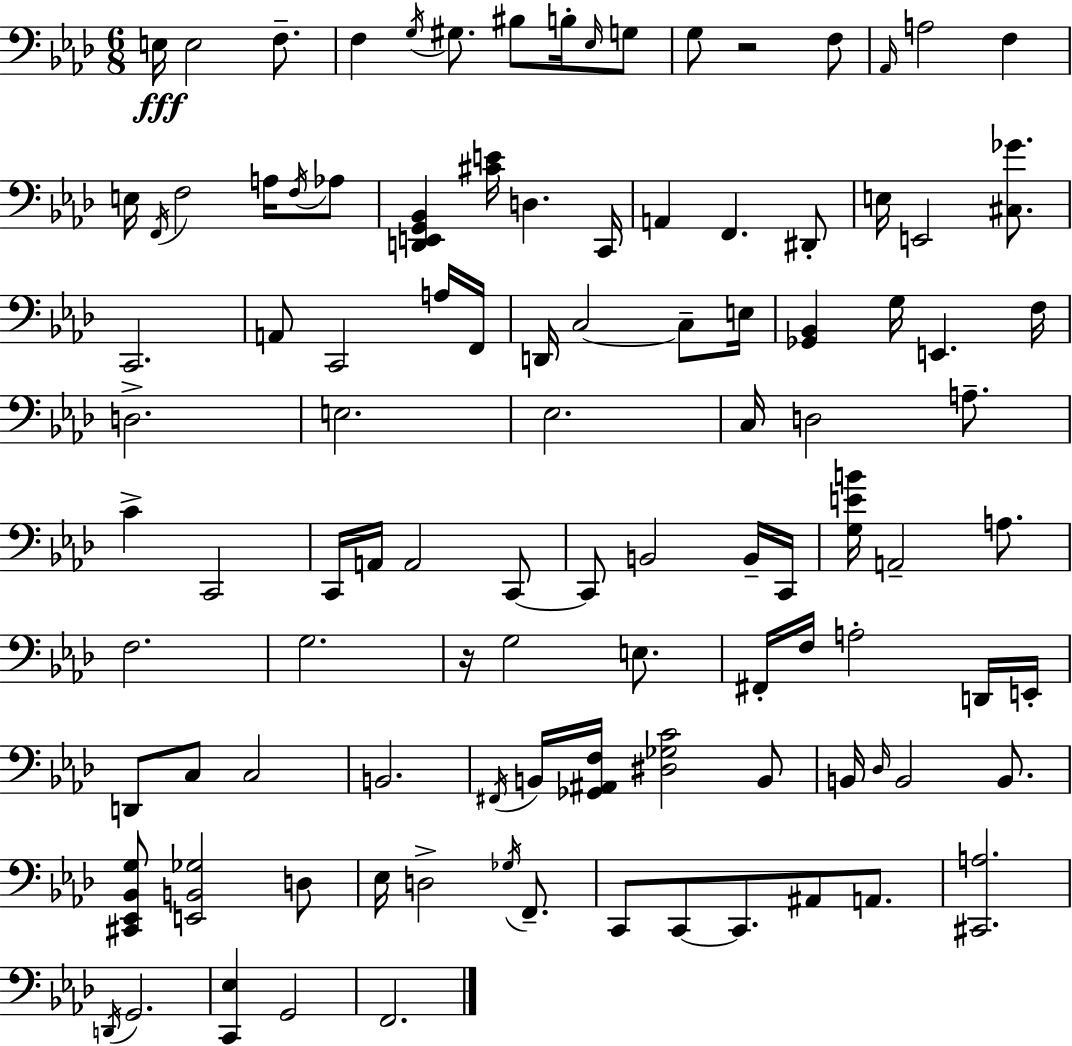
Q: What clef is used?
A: bass